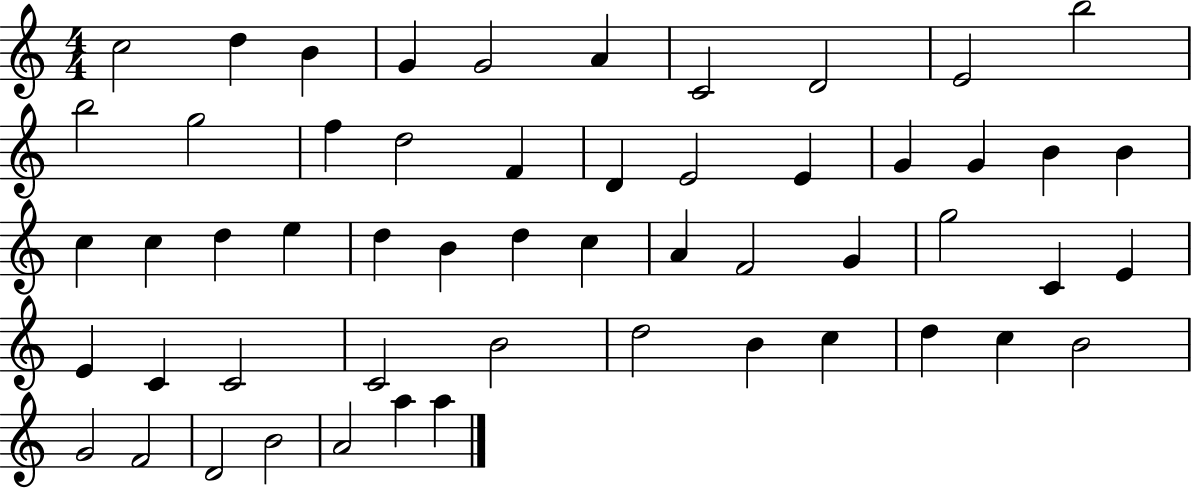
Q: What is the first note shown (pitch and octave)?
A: C5